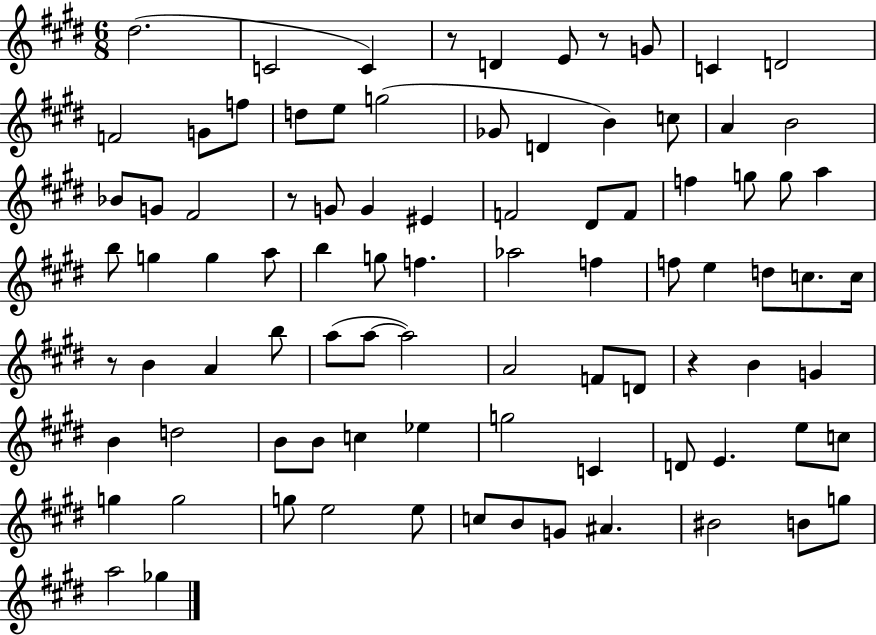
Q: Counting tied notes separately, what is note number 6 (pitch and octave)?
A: G4